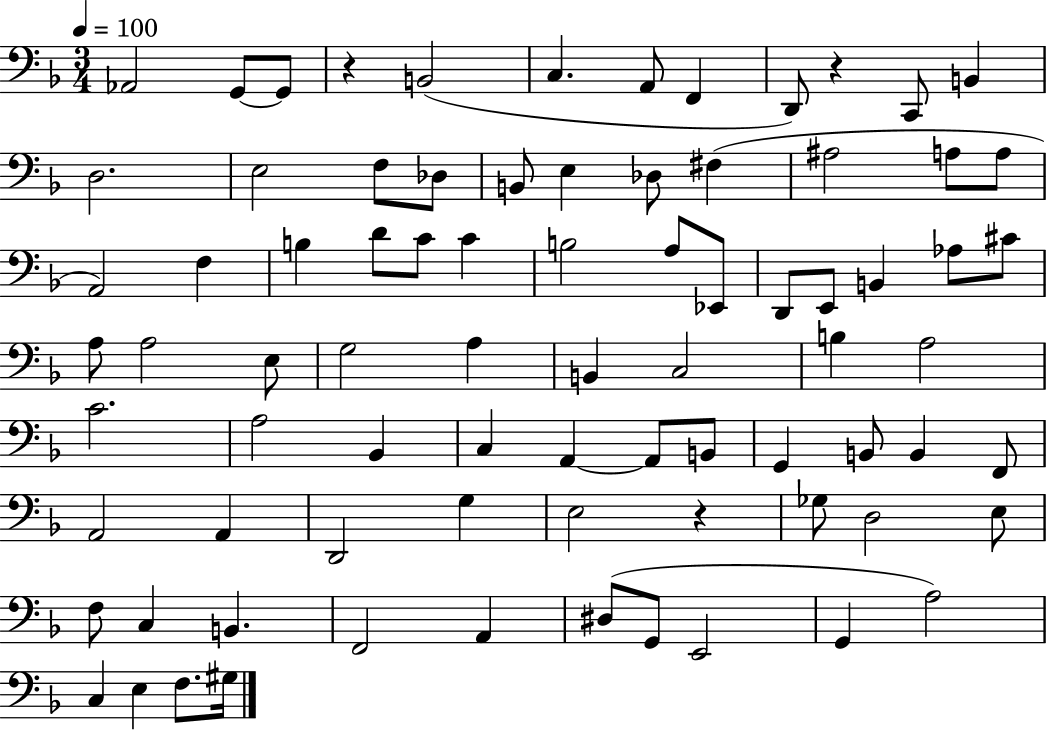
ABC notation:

X:1
T:
M:3/4
L:1/8
Q:1/4=100
K:F clef=bass
_A,,4 G,,- G,, | z2 (=B,,4 | C,3 A,, F,,2 | D,,) z2 C,, =B,,2 |
D,6 | E,4 F, _D, | =B,, E,2 _D, (^F,2 | ^A,4 =A, =A, |
A,,4) F,2 | =B,2 D C C2 | =B,4 A, _E,, | D,, E,, =B,,2 _A, ^C |
A, A,4 E, | G,4 A,2 | =B,,2 C,4 | =B,2 A,4 |
C6 | A,4 B,,2 | C,2 A,,2- A,, =B,, | G,,2 =B,, =B,,2 F,, |
A,,4 A,,2 | D,,4 G,2 | E,4 z2 | _G, D,4 E, |
F, C,2 =B,,3 | F,,4 A,,2 | (^D, G,, E,,4 | G,,2 A,4) |
C,2 E,2 F,3/2 ^G,/2 |]